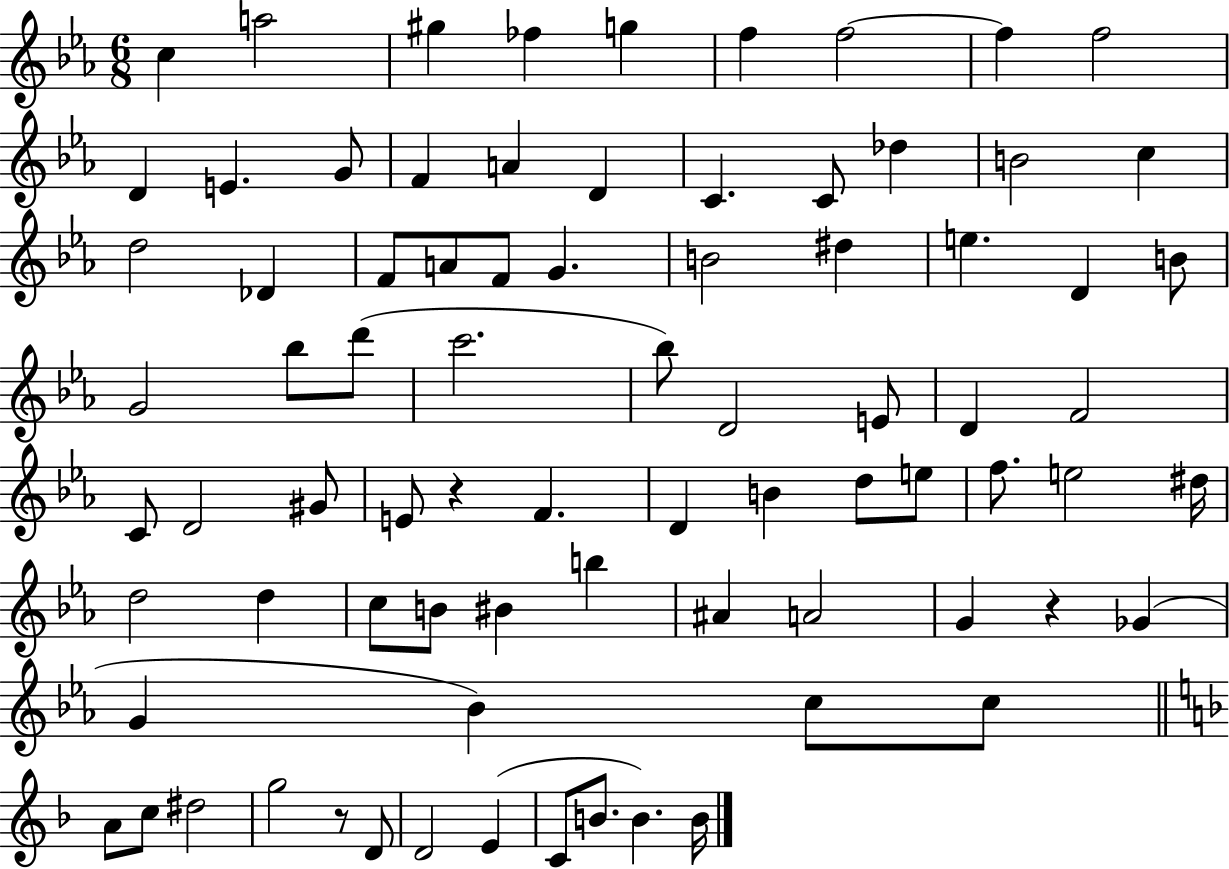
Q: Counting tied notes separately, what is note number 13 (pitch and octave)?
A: F4